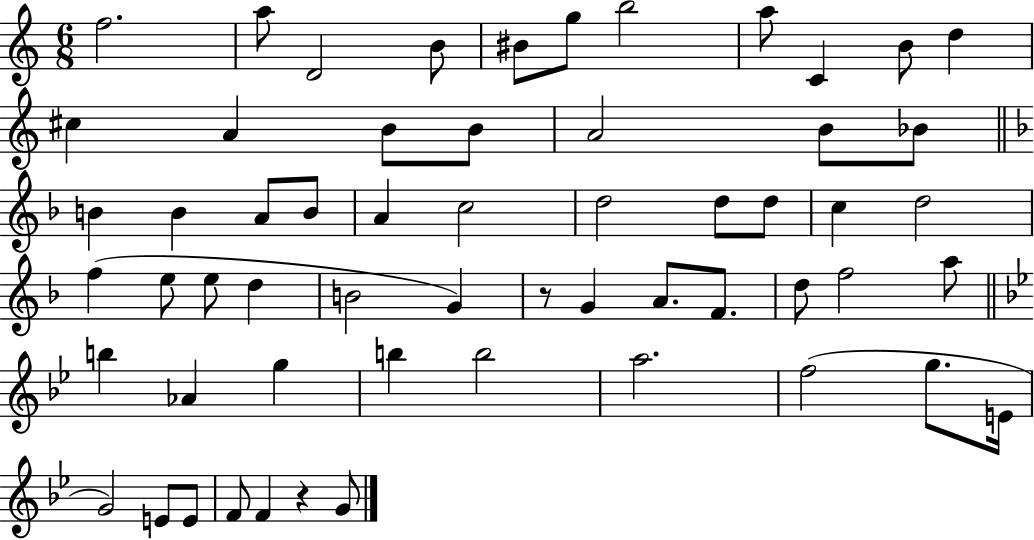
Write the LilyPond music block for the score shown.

{
  \clef treble
  \numericTimeSignature
  \time 6/8
  \key c \major
  f''2. | a''8 d'2 b'8 | bis'8 g''8 b''2 | a''8 c'4 b'8 d''4 | \break cis''4 a'4 b'8 b'8 | a'2 b'8 bes'8 | \bar "||" \break \key d \minor b'4 b'4 a'8 b'8 | a'4 c''2 | d''2 d''8 d''8 | c''4 d''2 | \break f''4( e''8 e''8 d''4 | b'2 g'4) | r8 g'4 a'8. f'8. | d''8 f''2 a''8 | \break \bar "||" \break \key bes \major b''4 aes'4 g''4 | b''4 b''2 | a''2. | f''2( g''8. e'16 | \break g'2) e'8 e'8 | f'8 f'4 r4 g'8 | \bar "|."
}